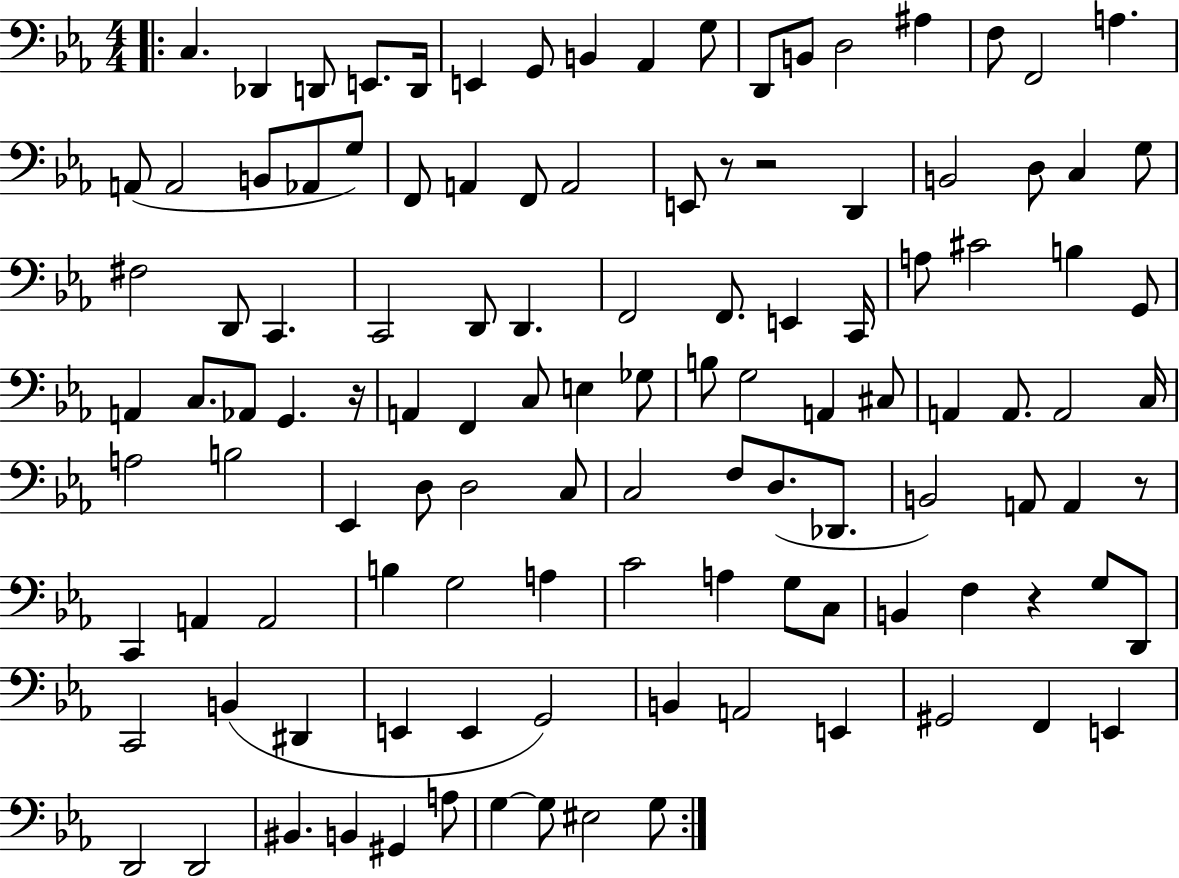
C3/q. Db2/q D2/e E2/e. D2/s E2/q G2/e B2/q Ab2/q G3/e D2/e B2/e D3/h A#3/q F3/e F2/h A3/q. A2/e A2/h B2/e Ab2/e G3/e F2/e A2/q F2/e A2/h E2/e R/e R/h D2/q B2/h D3/e C3/q G3/e F#3/h D2/e C2/q. C2/h D2/e D2/q. F2/h F2/e. E2/q C2/s A3/e C#4/h B3/q G2/e A2/q C3/e. Ab2/e G2/q. R/s A2/q F2/q C3/e E3/q Gb3/e B3/e G3/h A2/q C#3/e A2/q A2/e. A2/h C3/s A3/h B3/h Eb2/q D3/e D3/h C3/e C3/h F3/e D3/e. Db2/e. B2/h A2/e A2/q R/e C2/q A2/q A2/h B3/q G3/h A3/q C4/h A3/q G3/e C3/e B2/q F3/q R/q G3/e D2/e C2/h B2/q D#2/q E2/q E2/q G2/h B2/q A2/h E2/q G#2/h F2/q E2/q D2/h D2/h B#2/q. B2/q G#2/q A3/e G3/q G3/e E#3/h G3/e